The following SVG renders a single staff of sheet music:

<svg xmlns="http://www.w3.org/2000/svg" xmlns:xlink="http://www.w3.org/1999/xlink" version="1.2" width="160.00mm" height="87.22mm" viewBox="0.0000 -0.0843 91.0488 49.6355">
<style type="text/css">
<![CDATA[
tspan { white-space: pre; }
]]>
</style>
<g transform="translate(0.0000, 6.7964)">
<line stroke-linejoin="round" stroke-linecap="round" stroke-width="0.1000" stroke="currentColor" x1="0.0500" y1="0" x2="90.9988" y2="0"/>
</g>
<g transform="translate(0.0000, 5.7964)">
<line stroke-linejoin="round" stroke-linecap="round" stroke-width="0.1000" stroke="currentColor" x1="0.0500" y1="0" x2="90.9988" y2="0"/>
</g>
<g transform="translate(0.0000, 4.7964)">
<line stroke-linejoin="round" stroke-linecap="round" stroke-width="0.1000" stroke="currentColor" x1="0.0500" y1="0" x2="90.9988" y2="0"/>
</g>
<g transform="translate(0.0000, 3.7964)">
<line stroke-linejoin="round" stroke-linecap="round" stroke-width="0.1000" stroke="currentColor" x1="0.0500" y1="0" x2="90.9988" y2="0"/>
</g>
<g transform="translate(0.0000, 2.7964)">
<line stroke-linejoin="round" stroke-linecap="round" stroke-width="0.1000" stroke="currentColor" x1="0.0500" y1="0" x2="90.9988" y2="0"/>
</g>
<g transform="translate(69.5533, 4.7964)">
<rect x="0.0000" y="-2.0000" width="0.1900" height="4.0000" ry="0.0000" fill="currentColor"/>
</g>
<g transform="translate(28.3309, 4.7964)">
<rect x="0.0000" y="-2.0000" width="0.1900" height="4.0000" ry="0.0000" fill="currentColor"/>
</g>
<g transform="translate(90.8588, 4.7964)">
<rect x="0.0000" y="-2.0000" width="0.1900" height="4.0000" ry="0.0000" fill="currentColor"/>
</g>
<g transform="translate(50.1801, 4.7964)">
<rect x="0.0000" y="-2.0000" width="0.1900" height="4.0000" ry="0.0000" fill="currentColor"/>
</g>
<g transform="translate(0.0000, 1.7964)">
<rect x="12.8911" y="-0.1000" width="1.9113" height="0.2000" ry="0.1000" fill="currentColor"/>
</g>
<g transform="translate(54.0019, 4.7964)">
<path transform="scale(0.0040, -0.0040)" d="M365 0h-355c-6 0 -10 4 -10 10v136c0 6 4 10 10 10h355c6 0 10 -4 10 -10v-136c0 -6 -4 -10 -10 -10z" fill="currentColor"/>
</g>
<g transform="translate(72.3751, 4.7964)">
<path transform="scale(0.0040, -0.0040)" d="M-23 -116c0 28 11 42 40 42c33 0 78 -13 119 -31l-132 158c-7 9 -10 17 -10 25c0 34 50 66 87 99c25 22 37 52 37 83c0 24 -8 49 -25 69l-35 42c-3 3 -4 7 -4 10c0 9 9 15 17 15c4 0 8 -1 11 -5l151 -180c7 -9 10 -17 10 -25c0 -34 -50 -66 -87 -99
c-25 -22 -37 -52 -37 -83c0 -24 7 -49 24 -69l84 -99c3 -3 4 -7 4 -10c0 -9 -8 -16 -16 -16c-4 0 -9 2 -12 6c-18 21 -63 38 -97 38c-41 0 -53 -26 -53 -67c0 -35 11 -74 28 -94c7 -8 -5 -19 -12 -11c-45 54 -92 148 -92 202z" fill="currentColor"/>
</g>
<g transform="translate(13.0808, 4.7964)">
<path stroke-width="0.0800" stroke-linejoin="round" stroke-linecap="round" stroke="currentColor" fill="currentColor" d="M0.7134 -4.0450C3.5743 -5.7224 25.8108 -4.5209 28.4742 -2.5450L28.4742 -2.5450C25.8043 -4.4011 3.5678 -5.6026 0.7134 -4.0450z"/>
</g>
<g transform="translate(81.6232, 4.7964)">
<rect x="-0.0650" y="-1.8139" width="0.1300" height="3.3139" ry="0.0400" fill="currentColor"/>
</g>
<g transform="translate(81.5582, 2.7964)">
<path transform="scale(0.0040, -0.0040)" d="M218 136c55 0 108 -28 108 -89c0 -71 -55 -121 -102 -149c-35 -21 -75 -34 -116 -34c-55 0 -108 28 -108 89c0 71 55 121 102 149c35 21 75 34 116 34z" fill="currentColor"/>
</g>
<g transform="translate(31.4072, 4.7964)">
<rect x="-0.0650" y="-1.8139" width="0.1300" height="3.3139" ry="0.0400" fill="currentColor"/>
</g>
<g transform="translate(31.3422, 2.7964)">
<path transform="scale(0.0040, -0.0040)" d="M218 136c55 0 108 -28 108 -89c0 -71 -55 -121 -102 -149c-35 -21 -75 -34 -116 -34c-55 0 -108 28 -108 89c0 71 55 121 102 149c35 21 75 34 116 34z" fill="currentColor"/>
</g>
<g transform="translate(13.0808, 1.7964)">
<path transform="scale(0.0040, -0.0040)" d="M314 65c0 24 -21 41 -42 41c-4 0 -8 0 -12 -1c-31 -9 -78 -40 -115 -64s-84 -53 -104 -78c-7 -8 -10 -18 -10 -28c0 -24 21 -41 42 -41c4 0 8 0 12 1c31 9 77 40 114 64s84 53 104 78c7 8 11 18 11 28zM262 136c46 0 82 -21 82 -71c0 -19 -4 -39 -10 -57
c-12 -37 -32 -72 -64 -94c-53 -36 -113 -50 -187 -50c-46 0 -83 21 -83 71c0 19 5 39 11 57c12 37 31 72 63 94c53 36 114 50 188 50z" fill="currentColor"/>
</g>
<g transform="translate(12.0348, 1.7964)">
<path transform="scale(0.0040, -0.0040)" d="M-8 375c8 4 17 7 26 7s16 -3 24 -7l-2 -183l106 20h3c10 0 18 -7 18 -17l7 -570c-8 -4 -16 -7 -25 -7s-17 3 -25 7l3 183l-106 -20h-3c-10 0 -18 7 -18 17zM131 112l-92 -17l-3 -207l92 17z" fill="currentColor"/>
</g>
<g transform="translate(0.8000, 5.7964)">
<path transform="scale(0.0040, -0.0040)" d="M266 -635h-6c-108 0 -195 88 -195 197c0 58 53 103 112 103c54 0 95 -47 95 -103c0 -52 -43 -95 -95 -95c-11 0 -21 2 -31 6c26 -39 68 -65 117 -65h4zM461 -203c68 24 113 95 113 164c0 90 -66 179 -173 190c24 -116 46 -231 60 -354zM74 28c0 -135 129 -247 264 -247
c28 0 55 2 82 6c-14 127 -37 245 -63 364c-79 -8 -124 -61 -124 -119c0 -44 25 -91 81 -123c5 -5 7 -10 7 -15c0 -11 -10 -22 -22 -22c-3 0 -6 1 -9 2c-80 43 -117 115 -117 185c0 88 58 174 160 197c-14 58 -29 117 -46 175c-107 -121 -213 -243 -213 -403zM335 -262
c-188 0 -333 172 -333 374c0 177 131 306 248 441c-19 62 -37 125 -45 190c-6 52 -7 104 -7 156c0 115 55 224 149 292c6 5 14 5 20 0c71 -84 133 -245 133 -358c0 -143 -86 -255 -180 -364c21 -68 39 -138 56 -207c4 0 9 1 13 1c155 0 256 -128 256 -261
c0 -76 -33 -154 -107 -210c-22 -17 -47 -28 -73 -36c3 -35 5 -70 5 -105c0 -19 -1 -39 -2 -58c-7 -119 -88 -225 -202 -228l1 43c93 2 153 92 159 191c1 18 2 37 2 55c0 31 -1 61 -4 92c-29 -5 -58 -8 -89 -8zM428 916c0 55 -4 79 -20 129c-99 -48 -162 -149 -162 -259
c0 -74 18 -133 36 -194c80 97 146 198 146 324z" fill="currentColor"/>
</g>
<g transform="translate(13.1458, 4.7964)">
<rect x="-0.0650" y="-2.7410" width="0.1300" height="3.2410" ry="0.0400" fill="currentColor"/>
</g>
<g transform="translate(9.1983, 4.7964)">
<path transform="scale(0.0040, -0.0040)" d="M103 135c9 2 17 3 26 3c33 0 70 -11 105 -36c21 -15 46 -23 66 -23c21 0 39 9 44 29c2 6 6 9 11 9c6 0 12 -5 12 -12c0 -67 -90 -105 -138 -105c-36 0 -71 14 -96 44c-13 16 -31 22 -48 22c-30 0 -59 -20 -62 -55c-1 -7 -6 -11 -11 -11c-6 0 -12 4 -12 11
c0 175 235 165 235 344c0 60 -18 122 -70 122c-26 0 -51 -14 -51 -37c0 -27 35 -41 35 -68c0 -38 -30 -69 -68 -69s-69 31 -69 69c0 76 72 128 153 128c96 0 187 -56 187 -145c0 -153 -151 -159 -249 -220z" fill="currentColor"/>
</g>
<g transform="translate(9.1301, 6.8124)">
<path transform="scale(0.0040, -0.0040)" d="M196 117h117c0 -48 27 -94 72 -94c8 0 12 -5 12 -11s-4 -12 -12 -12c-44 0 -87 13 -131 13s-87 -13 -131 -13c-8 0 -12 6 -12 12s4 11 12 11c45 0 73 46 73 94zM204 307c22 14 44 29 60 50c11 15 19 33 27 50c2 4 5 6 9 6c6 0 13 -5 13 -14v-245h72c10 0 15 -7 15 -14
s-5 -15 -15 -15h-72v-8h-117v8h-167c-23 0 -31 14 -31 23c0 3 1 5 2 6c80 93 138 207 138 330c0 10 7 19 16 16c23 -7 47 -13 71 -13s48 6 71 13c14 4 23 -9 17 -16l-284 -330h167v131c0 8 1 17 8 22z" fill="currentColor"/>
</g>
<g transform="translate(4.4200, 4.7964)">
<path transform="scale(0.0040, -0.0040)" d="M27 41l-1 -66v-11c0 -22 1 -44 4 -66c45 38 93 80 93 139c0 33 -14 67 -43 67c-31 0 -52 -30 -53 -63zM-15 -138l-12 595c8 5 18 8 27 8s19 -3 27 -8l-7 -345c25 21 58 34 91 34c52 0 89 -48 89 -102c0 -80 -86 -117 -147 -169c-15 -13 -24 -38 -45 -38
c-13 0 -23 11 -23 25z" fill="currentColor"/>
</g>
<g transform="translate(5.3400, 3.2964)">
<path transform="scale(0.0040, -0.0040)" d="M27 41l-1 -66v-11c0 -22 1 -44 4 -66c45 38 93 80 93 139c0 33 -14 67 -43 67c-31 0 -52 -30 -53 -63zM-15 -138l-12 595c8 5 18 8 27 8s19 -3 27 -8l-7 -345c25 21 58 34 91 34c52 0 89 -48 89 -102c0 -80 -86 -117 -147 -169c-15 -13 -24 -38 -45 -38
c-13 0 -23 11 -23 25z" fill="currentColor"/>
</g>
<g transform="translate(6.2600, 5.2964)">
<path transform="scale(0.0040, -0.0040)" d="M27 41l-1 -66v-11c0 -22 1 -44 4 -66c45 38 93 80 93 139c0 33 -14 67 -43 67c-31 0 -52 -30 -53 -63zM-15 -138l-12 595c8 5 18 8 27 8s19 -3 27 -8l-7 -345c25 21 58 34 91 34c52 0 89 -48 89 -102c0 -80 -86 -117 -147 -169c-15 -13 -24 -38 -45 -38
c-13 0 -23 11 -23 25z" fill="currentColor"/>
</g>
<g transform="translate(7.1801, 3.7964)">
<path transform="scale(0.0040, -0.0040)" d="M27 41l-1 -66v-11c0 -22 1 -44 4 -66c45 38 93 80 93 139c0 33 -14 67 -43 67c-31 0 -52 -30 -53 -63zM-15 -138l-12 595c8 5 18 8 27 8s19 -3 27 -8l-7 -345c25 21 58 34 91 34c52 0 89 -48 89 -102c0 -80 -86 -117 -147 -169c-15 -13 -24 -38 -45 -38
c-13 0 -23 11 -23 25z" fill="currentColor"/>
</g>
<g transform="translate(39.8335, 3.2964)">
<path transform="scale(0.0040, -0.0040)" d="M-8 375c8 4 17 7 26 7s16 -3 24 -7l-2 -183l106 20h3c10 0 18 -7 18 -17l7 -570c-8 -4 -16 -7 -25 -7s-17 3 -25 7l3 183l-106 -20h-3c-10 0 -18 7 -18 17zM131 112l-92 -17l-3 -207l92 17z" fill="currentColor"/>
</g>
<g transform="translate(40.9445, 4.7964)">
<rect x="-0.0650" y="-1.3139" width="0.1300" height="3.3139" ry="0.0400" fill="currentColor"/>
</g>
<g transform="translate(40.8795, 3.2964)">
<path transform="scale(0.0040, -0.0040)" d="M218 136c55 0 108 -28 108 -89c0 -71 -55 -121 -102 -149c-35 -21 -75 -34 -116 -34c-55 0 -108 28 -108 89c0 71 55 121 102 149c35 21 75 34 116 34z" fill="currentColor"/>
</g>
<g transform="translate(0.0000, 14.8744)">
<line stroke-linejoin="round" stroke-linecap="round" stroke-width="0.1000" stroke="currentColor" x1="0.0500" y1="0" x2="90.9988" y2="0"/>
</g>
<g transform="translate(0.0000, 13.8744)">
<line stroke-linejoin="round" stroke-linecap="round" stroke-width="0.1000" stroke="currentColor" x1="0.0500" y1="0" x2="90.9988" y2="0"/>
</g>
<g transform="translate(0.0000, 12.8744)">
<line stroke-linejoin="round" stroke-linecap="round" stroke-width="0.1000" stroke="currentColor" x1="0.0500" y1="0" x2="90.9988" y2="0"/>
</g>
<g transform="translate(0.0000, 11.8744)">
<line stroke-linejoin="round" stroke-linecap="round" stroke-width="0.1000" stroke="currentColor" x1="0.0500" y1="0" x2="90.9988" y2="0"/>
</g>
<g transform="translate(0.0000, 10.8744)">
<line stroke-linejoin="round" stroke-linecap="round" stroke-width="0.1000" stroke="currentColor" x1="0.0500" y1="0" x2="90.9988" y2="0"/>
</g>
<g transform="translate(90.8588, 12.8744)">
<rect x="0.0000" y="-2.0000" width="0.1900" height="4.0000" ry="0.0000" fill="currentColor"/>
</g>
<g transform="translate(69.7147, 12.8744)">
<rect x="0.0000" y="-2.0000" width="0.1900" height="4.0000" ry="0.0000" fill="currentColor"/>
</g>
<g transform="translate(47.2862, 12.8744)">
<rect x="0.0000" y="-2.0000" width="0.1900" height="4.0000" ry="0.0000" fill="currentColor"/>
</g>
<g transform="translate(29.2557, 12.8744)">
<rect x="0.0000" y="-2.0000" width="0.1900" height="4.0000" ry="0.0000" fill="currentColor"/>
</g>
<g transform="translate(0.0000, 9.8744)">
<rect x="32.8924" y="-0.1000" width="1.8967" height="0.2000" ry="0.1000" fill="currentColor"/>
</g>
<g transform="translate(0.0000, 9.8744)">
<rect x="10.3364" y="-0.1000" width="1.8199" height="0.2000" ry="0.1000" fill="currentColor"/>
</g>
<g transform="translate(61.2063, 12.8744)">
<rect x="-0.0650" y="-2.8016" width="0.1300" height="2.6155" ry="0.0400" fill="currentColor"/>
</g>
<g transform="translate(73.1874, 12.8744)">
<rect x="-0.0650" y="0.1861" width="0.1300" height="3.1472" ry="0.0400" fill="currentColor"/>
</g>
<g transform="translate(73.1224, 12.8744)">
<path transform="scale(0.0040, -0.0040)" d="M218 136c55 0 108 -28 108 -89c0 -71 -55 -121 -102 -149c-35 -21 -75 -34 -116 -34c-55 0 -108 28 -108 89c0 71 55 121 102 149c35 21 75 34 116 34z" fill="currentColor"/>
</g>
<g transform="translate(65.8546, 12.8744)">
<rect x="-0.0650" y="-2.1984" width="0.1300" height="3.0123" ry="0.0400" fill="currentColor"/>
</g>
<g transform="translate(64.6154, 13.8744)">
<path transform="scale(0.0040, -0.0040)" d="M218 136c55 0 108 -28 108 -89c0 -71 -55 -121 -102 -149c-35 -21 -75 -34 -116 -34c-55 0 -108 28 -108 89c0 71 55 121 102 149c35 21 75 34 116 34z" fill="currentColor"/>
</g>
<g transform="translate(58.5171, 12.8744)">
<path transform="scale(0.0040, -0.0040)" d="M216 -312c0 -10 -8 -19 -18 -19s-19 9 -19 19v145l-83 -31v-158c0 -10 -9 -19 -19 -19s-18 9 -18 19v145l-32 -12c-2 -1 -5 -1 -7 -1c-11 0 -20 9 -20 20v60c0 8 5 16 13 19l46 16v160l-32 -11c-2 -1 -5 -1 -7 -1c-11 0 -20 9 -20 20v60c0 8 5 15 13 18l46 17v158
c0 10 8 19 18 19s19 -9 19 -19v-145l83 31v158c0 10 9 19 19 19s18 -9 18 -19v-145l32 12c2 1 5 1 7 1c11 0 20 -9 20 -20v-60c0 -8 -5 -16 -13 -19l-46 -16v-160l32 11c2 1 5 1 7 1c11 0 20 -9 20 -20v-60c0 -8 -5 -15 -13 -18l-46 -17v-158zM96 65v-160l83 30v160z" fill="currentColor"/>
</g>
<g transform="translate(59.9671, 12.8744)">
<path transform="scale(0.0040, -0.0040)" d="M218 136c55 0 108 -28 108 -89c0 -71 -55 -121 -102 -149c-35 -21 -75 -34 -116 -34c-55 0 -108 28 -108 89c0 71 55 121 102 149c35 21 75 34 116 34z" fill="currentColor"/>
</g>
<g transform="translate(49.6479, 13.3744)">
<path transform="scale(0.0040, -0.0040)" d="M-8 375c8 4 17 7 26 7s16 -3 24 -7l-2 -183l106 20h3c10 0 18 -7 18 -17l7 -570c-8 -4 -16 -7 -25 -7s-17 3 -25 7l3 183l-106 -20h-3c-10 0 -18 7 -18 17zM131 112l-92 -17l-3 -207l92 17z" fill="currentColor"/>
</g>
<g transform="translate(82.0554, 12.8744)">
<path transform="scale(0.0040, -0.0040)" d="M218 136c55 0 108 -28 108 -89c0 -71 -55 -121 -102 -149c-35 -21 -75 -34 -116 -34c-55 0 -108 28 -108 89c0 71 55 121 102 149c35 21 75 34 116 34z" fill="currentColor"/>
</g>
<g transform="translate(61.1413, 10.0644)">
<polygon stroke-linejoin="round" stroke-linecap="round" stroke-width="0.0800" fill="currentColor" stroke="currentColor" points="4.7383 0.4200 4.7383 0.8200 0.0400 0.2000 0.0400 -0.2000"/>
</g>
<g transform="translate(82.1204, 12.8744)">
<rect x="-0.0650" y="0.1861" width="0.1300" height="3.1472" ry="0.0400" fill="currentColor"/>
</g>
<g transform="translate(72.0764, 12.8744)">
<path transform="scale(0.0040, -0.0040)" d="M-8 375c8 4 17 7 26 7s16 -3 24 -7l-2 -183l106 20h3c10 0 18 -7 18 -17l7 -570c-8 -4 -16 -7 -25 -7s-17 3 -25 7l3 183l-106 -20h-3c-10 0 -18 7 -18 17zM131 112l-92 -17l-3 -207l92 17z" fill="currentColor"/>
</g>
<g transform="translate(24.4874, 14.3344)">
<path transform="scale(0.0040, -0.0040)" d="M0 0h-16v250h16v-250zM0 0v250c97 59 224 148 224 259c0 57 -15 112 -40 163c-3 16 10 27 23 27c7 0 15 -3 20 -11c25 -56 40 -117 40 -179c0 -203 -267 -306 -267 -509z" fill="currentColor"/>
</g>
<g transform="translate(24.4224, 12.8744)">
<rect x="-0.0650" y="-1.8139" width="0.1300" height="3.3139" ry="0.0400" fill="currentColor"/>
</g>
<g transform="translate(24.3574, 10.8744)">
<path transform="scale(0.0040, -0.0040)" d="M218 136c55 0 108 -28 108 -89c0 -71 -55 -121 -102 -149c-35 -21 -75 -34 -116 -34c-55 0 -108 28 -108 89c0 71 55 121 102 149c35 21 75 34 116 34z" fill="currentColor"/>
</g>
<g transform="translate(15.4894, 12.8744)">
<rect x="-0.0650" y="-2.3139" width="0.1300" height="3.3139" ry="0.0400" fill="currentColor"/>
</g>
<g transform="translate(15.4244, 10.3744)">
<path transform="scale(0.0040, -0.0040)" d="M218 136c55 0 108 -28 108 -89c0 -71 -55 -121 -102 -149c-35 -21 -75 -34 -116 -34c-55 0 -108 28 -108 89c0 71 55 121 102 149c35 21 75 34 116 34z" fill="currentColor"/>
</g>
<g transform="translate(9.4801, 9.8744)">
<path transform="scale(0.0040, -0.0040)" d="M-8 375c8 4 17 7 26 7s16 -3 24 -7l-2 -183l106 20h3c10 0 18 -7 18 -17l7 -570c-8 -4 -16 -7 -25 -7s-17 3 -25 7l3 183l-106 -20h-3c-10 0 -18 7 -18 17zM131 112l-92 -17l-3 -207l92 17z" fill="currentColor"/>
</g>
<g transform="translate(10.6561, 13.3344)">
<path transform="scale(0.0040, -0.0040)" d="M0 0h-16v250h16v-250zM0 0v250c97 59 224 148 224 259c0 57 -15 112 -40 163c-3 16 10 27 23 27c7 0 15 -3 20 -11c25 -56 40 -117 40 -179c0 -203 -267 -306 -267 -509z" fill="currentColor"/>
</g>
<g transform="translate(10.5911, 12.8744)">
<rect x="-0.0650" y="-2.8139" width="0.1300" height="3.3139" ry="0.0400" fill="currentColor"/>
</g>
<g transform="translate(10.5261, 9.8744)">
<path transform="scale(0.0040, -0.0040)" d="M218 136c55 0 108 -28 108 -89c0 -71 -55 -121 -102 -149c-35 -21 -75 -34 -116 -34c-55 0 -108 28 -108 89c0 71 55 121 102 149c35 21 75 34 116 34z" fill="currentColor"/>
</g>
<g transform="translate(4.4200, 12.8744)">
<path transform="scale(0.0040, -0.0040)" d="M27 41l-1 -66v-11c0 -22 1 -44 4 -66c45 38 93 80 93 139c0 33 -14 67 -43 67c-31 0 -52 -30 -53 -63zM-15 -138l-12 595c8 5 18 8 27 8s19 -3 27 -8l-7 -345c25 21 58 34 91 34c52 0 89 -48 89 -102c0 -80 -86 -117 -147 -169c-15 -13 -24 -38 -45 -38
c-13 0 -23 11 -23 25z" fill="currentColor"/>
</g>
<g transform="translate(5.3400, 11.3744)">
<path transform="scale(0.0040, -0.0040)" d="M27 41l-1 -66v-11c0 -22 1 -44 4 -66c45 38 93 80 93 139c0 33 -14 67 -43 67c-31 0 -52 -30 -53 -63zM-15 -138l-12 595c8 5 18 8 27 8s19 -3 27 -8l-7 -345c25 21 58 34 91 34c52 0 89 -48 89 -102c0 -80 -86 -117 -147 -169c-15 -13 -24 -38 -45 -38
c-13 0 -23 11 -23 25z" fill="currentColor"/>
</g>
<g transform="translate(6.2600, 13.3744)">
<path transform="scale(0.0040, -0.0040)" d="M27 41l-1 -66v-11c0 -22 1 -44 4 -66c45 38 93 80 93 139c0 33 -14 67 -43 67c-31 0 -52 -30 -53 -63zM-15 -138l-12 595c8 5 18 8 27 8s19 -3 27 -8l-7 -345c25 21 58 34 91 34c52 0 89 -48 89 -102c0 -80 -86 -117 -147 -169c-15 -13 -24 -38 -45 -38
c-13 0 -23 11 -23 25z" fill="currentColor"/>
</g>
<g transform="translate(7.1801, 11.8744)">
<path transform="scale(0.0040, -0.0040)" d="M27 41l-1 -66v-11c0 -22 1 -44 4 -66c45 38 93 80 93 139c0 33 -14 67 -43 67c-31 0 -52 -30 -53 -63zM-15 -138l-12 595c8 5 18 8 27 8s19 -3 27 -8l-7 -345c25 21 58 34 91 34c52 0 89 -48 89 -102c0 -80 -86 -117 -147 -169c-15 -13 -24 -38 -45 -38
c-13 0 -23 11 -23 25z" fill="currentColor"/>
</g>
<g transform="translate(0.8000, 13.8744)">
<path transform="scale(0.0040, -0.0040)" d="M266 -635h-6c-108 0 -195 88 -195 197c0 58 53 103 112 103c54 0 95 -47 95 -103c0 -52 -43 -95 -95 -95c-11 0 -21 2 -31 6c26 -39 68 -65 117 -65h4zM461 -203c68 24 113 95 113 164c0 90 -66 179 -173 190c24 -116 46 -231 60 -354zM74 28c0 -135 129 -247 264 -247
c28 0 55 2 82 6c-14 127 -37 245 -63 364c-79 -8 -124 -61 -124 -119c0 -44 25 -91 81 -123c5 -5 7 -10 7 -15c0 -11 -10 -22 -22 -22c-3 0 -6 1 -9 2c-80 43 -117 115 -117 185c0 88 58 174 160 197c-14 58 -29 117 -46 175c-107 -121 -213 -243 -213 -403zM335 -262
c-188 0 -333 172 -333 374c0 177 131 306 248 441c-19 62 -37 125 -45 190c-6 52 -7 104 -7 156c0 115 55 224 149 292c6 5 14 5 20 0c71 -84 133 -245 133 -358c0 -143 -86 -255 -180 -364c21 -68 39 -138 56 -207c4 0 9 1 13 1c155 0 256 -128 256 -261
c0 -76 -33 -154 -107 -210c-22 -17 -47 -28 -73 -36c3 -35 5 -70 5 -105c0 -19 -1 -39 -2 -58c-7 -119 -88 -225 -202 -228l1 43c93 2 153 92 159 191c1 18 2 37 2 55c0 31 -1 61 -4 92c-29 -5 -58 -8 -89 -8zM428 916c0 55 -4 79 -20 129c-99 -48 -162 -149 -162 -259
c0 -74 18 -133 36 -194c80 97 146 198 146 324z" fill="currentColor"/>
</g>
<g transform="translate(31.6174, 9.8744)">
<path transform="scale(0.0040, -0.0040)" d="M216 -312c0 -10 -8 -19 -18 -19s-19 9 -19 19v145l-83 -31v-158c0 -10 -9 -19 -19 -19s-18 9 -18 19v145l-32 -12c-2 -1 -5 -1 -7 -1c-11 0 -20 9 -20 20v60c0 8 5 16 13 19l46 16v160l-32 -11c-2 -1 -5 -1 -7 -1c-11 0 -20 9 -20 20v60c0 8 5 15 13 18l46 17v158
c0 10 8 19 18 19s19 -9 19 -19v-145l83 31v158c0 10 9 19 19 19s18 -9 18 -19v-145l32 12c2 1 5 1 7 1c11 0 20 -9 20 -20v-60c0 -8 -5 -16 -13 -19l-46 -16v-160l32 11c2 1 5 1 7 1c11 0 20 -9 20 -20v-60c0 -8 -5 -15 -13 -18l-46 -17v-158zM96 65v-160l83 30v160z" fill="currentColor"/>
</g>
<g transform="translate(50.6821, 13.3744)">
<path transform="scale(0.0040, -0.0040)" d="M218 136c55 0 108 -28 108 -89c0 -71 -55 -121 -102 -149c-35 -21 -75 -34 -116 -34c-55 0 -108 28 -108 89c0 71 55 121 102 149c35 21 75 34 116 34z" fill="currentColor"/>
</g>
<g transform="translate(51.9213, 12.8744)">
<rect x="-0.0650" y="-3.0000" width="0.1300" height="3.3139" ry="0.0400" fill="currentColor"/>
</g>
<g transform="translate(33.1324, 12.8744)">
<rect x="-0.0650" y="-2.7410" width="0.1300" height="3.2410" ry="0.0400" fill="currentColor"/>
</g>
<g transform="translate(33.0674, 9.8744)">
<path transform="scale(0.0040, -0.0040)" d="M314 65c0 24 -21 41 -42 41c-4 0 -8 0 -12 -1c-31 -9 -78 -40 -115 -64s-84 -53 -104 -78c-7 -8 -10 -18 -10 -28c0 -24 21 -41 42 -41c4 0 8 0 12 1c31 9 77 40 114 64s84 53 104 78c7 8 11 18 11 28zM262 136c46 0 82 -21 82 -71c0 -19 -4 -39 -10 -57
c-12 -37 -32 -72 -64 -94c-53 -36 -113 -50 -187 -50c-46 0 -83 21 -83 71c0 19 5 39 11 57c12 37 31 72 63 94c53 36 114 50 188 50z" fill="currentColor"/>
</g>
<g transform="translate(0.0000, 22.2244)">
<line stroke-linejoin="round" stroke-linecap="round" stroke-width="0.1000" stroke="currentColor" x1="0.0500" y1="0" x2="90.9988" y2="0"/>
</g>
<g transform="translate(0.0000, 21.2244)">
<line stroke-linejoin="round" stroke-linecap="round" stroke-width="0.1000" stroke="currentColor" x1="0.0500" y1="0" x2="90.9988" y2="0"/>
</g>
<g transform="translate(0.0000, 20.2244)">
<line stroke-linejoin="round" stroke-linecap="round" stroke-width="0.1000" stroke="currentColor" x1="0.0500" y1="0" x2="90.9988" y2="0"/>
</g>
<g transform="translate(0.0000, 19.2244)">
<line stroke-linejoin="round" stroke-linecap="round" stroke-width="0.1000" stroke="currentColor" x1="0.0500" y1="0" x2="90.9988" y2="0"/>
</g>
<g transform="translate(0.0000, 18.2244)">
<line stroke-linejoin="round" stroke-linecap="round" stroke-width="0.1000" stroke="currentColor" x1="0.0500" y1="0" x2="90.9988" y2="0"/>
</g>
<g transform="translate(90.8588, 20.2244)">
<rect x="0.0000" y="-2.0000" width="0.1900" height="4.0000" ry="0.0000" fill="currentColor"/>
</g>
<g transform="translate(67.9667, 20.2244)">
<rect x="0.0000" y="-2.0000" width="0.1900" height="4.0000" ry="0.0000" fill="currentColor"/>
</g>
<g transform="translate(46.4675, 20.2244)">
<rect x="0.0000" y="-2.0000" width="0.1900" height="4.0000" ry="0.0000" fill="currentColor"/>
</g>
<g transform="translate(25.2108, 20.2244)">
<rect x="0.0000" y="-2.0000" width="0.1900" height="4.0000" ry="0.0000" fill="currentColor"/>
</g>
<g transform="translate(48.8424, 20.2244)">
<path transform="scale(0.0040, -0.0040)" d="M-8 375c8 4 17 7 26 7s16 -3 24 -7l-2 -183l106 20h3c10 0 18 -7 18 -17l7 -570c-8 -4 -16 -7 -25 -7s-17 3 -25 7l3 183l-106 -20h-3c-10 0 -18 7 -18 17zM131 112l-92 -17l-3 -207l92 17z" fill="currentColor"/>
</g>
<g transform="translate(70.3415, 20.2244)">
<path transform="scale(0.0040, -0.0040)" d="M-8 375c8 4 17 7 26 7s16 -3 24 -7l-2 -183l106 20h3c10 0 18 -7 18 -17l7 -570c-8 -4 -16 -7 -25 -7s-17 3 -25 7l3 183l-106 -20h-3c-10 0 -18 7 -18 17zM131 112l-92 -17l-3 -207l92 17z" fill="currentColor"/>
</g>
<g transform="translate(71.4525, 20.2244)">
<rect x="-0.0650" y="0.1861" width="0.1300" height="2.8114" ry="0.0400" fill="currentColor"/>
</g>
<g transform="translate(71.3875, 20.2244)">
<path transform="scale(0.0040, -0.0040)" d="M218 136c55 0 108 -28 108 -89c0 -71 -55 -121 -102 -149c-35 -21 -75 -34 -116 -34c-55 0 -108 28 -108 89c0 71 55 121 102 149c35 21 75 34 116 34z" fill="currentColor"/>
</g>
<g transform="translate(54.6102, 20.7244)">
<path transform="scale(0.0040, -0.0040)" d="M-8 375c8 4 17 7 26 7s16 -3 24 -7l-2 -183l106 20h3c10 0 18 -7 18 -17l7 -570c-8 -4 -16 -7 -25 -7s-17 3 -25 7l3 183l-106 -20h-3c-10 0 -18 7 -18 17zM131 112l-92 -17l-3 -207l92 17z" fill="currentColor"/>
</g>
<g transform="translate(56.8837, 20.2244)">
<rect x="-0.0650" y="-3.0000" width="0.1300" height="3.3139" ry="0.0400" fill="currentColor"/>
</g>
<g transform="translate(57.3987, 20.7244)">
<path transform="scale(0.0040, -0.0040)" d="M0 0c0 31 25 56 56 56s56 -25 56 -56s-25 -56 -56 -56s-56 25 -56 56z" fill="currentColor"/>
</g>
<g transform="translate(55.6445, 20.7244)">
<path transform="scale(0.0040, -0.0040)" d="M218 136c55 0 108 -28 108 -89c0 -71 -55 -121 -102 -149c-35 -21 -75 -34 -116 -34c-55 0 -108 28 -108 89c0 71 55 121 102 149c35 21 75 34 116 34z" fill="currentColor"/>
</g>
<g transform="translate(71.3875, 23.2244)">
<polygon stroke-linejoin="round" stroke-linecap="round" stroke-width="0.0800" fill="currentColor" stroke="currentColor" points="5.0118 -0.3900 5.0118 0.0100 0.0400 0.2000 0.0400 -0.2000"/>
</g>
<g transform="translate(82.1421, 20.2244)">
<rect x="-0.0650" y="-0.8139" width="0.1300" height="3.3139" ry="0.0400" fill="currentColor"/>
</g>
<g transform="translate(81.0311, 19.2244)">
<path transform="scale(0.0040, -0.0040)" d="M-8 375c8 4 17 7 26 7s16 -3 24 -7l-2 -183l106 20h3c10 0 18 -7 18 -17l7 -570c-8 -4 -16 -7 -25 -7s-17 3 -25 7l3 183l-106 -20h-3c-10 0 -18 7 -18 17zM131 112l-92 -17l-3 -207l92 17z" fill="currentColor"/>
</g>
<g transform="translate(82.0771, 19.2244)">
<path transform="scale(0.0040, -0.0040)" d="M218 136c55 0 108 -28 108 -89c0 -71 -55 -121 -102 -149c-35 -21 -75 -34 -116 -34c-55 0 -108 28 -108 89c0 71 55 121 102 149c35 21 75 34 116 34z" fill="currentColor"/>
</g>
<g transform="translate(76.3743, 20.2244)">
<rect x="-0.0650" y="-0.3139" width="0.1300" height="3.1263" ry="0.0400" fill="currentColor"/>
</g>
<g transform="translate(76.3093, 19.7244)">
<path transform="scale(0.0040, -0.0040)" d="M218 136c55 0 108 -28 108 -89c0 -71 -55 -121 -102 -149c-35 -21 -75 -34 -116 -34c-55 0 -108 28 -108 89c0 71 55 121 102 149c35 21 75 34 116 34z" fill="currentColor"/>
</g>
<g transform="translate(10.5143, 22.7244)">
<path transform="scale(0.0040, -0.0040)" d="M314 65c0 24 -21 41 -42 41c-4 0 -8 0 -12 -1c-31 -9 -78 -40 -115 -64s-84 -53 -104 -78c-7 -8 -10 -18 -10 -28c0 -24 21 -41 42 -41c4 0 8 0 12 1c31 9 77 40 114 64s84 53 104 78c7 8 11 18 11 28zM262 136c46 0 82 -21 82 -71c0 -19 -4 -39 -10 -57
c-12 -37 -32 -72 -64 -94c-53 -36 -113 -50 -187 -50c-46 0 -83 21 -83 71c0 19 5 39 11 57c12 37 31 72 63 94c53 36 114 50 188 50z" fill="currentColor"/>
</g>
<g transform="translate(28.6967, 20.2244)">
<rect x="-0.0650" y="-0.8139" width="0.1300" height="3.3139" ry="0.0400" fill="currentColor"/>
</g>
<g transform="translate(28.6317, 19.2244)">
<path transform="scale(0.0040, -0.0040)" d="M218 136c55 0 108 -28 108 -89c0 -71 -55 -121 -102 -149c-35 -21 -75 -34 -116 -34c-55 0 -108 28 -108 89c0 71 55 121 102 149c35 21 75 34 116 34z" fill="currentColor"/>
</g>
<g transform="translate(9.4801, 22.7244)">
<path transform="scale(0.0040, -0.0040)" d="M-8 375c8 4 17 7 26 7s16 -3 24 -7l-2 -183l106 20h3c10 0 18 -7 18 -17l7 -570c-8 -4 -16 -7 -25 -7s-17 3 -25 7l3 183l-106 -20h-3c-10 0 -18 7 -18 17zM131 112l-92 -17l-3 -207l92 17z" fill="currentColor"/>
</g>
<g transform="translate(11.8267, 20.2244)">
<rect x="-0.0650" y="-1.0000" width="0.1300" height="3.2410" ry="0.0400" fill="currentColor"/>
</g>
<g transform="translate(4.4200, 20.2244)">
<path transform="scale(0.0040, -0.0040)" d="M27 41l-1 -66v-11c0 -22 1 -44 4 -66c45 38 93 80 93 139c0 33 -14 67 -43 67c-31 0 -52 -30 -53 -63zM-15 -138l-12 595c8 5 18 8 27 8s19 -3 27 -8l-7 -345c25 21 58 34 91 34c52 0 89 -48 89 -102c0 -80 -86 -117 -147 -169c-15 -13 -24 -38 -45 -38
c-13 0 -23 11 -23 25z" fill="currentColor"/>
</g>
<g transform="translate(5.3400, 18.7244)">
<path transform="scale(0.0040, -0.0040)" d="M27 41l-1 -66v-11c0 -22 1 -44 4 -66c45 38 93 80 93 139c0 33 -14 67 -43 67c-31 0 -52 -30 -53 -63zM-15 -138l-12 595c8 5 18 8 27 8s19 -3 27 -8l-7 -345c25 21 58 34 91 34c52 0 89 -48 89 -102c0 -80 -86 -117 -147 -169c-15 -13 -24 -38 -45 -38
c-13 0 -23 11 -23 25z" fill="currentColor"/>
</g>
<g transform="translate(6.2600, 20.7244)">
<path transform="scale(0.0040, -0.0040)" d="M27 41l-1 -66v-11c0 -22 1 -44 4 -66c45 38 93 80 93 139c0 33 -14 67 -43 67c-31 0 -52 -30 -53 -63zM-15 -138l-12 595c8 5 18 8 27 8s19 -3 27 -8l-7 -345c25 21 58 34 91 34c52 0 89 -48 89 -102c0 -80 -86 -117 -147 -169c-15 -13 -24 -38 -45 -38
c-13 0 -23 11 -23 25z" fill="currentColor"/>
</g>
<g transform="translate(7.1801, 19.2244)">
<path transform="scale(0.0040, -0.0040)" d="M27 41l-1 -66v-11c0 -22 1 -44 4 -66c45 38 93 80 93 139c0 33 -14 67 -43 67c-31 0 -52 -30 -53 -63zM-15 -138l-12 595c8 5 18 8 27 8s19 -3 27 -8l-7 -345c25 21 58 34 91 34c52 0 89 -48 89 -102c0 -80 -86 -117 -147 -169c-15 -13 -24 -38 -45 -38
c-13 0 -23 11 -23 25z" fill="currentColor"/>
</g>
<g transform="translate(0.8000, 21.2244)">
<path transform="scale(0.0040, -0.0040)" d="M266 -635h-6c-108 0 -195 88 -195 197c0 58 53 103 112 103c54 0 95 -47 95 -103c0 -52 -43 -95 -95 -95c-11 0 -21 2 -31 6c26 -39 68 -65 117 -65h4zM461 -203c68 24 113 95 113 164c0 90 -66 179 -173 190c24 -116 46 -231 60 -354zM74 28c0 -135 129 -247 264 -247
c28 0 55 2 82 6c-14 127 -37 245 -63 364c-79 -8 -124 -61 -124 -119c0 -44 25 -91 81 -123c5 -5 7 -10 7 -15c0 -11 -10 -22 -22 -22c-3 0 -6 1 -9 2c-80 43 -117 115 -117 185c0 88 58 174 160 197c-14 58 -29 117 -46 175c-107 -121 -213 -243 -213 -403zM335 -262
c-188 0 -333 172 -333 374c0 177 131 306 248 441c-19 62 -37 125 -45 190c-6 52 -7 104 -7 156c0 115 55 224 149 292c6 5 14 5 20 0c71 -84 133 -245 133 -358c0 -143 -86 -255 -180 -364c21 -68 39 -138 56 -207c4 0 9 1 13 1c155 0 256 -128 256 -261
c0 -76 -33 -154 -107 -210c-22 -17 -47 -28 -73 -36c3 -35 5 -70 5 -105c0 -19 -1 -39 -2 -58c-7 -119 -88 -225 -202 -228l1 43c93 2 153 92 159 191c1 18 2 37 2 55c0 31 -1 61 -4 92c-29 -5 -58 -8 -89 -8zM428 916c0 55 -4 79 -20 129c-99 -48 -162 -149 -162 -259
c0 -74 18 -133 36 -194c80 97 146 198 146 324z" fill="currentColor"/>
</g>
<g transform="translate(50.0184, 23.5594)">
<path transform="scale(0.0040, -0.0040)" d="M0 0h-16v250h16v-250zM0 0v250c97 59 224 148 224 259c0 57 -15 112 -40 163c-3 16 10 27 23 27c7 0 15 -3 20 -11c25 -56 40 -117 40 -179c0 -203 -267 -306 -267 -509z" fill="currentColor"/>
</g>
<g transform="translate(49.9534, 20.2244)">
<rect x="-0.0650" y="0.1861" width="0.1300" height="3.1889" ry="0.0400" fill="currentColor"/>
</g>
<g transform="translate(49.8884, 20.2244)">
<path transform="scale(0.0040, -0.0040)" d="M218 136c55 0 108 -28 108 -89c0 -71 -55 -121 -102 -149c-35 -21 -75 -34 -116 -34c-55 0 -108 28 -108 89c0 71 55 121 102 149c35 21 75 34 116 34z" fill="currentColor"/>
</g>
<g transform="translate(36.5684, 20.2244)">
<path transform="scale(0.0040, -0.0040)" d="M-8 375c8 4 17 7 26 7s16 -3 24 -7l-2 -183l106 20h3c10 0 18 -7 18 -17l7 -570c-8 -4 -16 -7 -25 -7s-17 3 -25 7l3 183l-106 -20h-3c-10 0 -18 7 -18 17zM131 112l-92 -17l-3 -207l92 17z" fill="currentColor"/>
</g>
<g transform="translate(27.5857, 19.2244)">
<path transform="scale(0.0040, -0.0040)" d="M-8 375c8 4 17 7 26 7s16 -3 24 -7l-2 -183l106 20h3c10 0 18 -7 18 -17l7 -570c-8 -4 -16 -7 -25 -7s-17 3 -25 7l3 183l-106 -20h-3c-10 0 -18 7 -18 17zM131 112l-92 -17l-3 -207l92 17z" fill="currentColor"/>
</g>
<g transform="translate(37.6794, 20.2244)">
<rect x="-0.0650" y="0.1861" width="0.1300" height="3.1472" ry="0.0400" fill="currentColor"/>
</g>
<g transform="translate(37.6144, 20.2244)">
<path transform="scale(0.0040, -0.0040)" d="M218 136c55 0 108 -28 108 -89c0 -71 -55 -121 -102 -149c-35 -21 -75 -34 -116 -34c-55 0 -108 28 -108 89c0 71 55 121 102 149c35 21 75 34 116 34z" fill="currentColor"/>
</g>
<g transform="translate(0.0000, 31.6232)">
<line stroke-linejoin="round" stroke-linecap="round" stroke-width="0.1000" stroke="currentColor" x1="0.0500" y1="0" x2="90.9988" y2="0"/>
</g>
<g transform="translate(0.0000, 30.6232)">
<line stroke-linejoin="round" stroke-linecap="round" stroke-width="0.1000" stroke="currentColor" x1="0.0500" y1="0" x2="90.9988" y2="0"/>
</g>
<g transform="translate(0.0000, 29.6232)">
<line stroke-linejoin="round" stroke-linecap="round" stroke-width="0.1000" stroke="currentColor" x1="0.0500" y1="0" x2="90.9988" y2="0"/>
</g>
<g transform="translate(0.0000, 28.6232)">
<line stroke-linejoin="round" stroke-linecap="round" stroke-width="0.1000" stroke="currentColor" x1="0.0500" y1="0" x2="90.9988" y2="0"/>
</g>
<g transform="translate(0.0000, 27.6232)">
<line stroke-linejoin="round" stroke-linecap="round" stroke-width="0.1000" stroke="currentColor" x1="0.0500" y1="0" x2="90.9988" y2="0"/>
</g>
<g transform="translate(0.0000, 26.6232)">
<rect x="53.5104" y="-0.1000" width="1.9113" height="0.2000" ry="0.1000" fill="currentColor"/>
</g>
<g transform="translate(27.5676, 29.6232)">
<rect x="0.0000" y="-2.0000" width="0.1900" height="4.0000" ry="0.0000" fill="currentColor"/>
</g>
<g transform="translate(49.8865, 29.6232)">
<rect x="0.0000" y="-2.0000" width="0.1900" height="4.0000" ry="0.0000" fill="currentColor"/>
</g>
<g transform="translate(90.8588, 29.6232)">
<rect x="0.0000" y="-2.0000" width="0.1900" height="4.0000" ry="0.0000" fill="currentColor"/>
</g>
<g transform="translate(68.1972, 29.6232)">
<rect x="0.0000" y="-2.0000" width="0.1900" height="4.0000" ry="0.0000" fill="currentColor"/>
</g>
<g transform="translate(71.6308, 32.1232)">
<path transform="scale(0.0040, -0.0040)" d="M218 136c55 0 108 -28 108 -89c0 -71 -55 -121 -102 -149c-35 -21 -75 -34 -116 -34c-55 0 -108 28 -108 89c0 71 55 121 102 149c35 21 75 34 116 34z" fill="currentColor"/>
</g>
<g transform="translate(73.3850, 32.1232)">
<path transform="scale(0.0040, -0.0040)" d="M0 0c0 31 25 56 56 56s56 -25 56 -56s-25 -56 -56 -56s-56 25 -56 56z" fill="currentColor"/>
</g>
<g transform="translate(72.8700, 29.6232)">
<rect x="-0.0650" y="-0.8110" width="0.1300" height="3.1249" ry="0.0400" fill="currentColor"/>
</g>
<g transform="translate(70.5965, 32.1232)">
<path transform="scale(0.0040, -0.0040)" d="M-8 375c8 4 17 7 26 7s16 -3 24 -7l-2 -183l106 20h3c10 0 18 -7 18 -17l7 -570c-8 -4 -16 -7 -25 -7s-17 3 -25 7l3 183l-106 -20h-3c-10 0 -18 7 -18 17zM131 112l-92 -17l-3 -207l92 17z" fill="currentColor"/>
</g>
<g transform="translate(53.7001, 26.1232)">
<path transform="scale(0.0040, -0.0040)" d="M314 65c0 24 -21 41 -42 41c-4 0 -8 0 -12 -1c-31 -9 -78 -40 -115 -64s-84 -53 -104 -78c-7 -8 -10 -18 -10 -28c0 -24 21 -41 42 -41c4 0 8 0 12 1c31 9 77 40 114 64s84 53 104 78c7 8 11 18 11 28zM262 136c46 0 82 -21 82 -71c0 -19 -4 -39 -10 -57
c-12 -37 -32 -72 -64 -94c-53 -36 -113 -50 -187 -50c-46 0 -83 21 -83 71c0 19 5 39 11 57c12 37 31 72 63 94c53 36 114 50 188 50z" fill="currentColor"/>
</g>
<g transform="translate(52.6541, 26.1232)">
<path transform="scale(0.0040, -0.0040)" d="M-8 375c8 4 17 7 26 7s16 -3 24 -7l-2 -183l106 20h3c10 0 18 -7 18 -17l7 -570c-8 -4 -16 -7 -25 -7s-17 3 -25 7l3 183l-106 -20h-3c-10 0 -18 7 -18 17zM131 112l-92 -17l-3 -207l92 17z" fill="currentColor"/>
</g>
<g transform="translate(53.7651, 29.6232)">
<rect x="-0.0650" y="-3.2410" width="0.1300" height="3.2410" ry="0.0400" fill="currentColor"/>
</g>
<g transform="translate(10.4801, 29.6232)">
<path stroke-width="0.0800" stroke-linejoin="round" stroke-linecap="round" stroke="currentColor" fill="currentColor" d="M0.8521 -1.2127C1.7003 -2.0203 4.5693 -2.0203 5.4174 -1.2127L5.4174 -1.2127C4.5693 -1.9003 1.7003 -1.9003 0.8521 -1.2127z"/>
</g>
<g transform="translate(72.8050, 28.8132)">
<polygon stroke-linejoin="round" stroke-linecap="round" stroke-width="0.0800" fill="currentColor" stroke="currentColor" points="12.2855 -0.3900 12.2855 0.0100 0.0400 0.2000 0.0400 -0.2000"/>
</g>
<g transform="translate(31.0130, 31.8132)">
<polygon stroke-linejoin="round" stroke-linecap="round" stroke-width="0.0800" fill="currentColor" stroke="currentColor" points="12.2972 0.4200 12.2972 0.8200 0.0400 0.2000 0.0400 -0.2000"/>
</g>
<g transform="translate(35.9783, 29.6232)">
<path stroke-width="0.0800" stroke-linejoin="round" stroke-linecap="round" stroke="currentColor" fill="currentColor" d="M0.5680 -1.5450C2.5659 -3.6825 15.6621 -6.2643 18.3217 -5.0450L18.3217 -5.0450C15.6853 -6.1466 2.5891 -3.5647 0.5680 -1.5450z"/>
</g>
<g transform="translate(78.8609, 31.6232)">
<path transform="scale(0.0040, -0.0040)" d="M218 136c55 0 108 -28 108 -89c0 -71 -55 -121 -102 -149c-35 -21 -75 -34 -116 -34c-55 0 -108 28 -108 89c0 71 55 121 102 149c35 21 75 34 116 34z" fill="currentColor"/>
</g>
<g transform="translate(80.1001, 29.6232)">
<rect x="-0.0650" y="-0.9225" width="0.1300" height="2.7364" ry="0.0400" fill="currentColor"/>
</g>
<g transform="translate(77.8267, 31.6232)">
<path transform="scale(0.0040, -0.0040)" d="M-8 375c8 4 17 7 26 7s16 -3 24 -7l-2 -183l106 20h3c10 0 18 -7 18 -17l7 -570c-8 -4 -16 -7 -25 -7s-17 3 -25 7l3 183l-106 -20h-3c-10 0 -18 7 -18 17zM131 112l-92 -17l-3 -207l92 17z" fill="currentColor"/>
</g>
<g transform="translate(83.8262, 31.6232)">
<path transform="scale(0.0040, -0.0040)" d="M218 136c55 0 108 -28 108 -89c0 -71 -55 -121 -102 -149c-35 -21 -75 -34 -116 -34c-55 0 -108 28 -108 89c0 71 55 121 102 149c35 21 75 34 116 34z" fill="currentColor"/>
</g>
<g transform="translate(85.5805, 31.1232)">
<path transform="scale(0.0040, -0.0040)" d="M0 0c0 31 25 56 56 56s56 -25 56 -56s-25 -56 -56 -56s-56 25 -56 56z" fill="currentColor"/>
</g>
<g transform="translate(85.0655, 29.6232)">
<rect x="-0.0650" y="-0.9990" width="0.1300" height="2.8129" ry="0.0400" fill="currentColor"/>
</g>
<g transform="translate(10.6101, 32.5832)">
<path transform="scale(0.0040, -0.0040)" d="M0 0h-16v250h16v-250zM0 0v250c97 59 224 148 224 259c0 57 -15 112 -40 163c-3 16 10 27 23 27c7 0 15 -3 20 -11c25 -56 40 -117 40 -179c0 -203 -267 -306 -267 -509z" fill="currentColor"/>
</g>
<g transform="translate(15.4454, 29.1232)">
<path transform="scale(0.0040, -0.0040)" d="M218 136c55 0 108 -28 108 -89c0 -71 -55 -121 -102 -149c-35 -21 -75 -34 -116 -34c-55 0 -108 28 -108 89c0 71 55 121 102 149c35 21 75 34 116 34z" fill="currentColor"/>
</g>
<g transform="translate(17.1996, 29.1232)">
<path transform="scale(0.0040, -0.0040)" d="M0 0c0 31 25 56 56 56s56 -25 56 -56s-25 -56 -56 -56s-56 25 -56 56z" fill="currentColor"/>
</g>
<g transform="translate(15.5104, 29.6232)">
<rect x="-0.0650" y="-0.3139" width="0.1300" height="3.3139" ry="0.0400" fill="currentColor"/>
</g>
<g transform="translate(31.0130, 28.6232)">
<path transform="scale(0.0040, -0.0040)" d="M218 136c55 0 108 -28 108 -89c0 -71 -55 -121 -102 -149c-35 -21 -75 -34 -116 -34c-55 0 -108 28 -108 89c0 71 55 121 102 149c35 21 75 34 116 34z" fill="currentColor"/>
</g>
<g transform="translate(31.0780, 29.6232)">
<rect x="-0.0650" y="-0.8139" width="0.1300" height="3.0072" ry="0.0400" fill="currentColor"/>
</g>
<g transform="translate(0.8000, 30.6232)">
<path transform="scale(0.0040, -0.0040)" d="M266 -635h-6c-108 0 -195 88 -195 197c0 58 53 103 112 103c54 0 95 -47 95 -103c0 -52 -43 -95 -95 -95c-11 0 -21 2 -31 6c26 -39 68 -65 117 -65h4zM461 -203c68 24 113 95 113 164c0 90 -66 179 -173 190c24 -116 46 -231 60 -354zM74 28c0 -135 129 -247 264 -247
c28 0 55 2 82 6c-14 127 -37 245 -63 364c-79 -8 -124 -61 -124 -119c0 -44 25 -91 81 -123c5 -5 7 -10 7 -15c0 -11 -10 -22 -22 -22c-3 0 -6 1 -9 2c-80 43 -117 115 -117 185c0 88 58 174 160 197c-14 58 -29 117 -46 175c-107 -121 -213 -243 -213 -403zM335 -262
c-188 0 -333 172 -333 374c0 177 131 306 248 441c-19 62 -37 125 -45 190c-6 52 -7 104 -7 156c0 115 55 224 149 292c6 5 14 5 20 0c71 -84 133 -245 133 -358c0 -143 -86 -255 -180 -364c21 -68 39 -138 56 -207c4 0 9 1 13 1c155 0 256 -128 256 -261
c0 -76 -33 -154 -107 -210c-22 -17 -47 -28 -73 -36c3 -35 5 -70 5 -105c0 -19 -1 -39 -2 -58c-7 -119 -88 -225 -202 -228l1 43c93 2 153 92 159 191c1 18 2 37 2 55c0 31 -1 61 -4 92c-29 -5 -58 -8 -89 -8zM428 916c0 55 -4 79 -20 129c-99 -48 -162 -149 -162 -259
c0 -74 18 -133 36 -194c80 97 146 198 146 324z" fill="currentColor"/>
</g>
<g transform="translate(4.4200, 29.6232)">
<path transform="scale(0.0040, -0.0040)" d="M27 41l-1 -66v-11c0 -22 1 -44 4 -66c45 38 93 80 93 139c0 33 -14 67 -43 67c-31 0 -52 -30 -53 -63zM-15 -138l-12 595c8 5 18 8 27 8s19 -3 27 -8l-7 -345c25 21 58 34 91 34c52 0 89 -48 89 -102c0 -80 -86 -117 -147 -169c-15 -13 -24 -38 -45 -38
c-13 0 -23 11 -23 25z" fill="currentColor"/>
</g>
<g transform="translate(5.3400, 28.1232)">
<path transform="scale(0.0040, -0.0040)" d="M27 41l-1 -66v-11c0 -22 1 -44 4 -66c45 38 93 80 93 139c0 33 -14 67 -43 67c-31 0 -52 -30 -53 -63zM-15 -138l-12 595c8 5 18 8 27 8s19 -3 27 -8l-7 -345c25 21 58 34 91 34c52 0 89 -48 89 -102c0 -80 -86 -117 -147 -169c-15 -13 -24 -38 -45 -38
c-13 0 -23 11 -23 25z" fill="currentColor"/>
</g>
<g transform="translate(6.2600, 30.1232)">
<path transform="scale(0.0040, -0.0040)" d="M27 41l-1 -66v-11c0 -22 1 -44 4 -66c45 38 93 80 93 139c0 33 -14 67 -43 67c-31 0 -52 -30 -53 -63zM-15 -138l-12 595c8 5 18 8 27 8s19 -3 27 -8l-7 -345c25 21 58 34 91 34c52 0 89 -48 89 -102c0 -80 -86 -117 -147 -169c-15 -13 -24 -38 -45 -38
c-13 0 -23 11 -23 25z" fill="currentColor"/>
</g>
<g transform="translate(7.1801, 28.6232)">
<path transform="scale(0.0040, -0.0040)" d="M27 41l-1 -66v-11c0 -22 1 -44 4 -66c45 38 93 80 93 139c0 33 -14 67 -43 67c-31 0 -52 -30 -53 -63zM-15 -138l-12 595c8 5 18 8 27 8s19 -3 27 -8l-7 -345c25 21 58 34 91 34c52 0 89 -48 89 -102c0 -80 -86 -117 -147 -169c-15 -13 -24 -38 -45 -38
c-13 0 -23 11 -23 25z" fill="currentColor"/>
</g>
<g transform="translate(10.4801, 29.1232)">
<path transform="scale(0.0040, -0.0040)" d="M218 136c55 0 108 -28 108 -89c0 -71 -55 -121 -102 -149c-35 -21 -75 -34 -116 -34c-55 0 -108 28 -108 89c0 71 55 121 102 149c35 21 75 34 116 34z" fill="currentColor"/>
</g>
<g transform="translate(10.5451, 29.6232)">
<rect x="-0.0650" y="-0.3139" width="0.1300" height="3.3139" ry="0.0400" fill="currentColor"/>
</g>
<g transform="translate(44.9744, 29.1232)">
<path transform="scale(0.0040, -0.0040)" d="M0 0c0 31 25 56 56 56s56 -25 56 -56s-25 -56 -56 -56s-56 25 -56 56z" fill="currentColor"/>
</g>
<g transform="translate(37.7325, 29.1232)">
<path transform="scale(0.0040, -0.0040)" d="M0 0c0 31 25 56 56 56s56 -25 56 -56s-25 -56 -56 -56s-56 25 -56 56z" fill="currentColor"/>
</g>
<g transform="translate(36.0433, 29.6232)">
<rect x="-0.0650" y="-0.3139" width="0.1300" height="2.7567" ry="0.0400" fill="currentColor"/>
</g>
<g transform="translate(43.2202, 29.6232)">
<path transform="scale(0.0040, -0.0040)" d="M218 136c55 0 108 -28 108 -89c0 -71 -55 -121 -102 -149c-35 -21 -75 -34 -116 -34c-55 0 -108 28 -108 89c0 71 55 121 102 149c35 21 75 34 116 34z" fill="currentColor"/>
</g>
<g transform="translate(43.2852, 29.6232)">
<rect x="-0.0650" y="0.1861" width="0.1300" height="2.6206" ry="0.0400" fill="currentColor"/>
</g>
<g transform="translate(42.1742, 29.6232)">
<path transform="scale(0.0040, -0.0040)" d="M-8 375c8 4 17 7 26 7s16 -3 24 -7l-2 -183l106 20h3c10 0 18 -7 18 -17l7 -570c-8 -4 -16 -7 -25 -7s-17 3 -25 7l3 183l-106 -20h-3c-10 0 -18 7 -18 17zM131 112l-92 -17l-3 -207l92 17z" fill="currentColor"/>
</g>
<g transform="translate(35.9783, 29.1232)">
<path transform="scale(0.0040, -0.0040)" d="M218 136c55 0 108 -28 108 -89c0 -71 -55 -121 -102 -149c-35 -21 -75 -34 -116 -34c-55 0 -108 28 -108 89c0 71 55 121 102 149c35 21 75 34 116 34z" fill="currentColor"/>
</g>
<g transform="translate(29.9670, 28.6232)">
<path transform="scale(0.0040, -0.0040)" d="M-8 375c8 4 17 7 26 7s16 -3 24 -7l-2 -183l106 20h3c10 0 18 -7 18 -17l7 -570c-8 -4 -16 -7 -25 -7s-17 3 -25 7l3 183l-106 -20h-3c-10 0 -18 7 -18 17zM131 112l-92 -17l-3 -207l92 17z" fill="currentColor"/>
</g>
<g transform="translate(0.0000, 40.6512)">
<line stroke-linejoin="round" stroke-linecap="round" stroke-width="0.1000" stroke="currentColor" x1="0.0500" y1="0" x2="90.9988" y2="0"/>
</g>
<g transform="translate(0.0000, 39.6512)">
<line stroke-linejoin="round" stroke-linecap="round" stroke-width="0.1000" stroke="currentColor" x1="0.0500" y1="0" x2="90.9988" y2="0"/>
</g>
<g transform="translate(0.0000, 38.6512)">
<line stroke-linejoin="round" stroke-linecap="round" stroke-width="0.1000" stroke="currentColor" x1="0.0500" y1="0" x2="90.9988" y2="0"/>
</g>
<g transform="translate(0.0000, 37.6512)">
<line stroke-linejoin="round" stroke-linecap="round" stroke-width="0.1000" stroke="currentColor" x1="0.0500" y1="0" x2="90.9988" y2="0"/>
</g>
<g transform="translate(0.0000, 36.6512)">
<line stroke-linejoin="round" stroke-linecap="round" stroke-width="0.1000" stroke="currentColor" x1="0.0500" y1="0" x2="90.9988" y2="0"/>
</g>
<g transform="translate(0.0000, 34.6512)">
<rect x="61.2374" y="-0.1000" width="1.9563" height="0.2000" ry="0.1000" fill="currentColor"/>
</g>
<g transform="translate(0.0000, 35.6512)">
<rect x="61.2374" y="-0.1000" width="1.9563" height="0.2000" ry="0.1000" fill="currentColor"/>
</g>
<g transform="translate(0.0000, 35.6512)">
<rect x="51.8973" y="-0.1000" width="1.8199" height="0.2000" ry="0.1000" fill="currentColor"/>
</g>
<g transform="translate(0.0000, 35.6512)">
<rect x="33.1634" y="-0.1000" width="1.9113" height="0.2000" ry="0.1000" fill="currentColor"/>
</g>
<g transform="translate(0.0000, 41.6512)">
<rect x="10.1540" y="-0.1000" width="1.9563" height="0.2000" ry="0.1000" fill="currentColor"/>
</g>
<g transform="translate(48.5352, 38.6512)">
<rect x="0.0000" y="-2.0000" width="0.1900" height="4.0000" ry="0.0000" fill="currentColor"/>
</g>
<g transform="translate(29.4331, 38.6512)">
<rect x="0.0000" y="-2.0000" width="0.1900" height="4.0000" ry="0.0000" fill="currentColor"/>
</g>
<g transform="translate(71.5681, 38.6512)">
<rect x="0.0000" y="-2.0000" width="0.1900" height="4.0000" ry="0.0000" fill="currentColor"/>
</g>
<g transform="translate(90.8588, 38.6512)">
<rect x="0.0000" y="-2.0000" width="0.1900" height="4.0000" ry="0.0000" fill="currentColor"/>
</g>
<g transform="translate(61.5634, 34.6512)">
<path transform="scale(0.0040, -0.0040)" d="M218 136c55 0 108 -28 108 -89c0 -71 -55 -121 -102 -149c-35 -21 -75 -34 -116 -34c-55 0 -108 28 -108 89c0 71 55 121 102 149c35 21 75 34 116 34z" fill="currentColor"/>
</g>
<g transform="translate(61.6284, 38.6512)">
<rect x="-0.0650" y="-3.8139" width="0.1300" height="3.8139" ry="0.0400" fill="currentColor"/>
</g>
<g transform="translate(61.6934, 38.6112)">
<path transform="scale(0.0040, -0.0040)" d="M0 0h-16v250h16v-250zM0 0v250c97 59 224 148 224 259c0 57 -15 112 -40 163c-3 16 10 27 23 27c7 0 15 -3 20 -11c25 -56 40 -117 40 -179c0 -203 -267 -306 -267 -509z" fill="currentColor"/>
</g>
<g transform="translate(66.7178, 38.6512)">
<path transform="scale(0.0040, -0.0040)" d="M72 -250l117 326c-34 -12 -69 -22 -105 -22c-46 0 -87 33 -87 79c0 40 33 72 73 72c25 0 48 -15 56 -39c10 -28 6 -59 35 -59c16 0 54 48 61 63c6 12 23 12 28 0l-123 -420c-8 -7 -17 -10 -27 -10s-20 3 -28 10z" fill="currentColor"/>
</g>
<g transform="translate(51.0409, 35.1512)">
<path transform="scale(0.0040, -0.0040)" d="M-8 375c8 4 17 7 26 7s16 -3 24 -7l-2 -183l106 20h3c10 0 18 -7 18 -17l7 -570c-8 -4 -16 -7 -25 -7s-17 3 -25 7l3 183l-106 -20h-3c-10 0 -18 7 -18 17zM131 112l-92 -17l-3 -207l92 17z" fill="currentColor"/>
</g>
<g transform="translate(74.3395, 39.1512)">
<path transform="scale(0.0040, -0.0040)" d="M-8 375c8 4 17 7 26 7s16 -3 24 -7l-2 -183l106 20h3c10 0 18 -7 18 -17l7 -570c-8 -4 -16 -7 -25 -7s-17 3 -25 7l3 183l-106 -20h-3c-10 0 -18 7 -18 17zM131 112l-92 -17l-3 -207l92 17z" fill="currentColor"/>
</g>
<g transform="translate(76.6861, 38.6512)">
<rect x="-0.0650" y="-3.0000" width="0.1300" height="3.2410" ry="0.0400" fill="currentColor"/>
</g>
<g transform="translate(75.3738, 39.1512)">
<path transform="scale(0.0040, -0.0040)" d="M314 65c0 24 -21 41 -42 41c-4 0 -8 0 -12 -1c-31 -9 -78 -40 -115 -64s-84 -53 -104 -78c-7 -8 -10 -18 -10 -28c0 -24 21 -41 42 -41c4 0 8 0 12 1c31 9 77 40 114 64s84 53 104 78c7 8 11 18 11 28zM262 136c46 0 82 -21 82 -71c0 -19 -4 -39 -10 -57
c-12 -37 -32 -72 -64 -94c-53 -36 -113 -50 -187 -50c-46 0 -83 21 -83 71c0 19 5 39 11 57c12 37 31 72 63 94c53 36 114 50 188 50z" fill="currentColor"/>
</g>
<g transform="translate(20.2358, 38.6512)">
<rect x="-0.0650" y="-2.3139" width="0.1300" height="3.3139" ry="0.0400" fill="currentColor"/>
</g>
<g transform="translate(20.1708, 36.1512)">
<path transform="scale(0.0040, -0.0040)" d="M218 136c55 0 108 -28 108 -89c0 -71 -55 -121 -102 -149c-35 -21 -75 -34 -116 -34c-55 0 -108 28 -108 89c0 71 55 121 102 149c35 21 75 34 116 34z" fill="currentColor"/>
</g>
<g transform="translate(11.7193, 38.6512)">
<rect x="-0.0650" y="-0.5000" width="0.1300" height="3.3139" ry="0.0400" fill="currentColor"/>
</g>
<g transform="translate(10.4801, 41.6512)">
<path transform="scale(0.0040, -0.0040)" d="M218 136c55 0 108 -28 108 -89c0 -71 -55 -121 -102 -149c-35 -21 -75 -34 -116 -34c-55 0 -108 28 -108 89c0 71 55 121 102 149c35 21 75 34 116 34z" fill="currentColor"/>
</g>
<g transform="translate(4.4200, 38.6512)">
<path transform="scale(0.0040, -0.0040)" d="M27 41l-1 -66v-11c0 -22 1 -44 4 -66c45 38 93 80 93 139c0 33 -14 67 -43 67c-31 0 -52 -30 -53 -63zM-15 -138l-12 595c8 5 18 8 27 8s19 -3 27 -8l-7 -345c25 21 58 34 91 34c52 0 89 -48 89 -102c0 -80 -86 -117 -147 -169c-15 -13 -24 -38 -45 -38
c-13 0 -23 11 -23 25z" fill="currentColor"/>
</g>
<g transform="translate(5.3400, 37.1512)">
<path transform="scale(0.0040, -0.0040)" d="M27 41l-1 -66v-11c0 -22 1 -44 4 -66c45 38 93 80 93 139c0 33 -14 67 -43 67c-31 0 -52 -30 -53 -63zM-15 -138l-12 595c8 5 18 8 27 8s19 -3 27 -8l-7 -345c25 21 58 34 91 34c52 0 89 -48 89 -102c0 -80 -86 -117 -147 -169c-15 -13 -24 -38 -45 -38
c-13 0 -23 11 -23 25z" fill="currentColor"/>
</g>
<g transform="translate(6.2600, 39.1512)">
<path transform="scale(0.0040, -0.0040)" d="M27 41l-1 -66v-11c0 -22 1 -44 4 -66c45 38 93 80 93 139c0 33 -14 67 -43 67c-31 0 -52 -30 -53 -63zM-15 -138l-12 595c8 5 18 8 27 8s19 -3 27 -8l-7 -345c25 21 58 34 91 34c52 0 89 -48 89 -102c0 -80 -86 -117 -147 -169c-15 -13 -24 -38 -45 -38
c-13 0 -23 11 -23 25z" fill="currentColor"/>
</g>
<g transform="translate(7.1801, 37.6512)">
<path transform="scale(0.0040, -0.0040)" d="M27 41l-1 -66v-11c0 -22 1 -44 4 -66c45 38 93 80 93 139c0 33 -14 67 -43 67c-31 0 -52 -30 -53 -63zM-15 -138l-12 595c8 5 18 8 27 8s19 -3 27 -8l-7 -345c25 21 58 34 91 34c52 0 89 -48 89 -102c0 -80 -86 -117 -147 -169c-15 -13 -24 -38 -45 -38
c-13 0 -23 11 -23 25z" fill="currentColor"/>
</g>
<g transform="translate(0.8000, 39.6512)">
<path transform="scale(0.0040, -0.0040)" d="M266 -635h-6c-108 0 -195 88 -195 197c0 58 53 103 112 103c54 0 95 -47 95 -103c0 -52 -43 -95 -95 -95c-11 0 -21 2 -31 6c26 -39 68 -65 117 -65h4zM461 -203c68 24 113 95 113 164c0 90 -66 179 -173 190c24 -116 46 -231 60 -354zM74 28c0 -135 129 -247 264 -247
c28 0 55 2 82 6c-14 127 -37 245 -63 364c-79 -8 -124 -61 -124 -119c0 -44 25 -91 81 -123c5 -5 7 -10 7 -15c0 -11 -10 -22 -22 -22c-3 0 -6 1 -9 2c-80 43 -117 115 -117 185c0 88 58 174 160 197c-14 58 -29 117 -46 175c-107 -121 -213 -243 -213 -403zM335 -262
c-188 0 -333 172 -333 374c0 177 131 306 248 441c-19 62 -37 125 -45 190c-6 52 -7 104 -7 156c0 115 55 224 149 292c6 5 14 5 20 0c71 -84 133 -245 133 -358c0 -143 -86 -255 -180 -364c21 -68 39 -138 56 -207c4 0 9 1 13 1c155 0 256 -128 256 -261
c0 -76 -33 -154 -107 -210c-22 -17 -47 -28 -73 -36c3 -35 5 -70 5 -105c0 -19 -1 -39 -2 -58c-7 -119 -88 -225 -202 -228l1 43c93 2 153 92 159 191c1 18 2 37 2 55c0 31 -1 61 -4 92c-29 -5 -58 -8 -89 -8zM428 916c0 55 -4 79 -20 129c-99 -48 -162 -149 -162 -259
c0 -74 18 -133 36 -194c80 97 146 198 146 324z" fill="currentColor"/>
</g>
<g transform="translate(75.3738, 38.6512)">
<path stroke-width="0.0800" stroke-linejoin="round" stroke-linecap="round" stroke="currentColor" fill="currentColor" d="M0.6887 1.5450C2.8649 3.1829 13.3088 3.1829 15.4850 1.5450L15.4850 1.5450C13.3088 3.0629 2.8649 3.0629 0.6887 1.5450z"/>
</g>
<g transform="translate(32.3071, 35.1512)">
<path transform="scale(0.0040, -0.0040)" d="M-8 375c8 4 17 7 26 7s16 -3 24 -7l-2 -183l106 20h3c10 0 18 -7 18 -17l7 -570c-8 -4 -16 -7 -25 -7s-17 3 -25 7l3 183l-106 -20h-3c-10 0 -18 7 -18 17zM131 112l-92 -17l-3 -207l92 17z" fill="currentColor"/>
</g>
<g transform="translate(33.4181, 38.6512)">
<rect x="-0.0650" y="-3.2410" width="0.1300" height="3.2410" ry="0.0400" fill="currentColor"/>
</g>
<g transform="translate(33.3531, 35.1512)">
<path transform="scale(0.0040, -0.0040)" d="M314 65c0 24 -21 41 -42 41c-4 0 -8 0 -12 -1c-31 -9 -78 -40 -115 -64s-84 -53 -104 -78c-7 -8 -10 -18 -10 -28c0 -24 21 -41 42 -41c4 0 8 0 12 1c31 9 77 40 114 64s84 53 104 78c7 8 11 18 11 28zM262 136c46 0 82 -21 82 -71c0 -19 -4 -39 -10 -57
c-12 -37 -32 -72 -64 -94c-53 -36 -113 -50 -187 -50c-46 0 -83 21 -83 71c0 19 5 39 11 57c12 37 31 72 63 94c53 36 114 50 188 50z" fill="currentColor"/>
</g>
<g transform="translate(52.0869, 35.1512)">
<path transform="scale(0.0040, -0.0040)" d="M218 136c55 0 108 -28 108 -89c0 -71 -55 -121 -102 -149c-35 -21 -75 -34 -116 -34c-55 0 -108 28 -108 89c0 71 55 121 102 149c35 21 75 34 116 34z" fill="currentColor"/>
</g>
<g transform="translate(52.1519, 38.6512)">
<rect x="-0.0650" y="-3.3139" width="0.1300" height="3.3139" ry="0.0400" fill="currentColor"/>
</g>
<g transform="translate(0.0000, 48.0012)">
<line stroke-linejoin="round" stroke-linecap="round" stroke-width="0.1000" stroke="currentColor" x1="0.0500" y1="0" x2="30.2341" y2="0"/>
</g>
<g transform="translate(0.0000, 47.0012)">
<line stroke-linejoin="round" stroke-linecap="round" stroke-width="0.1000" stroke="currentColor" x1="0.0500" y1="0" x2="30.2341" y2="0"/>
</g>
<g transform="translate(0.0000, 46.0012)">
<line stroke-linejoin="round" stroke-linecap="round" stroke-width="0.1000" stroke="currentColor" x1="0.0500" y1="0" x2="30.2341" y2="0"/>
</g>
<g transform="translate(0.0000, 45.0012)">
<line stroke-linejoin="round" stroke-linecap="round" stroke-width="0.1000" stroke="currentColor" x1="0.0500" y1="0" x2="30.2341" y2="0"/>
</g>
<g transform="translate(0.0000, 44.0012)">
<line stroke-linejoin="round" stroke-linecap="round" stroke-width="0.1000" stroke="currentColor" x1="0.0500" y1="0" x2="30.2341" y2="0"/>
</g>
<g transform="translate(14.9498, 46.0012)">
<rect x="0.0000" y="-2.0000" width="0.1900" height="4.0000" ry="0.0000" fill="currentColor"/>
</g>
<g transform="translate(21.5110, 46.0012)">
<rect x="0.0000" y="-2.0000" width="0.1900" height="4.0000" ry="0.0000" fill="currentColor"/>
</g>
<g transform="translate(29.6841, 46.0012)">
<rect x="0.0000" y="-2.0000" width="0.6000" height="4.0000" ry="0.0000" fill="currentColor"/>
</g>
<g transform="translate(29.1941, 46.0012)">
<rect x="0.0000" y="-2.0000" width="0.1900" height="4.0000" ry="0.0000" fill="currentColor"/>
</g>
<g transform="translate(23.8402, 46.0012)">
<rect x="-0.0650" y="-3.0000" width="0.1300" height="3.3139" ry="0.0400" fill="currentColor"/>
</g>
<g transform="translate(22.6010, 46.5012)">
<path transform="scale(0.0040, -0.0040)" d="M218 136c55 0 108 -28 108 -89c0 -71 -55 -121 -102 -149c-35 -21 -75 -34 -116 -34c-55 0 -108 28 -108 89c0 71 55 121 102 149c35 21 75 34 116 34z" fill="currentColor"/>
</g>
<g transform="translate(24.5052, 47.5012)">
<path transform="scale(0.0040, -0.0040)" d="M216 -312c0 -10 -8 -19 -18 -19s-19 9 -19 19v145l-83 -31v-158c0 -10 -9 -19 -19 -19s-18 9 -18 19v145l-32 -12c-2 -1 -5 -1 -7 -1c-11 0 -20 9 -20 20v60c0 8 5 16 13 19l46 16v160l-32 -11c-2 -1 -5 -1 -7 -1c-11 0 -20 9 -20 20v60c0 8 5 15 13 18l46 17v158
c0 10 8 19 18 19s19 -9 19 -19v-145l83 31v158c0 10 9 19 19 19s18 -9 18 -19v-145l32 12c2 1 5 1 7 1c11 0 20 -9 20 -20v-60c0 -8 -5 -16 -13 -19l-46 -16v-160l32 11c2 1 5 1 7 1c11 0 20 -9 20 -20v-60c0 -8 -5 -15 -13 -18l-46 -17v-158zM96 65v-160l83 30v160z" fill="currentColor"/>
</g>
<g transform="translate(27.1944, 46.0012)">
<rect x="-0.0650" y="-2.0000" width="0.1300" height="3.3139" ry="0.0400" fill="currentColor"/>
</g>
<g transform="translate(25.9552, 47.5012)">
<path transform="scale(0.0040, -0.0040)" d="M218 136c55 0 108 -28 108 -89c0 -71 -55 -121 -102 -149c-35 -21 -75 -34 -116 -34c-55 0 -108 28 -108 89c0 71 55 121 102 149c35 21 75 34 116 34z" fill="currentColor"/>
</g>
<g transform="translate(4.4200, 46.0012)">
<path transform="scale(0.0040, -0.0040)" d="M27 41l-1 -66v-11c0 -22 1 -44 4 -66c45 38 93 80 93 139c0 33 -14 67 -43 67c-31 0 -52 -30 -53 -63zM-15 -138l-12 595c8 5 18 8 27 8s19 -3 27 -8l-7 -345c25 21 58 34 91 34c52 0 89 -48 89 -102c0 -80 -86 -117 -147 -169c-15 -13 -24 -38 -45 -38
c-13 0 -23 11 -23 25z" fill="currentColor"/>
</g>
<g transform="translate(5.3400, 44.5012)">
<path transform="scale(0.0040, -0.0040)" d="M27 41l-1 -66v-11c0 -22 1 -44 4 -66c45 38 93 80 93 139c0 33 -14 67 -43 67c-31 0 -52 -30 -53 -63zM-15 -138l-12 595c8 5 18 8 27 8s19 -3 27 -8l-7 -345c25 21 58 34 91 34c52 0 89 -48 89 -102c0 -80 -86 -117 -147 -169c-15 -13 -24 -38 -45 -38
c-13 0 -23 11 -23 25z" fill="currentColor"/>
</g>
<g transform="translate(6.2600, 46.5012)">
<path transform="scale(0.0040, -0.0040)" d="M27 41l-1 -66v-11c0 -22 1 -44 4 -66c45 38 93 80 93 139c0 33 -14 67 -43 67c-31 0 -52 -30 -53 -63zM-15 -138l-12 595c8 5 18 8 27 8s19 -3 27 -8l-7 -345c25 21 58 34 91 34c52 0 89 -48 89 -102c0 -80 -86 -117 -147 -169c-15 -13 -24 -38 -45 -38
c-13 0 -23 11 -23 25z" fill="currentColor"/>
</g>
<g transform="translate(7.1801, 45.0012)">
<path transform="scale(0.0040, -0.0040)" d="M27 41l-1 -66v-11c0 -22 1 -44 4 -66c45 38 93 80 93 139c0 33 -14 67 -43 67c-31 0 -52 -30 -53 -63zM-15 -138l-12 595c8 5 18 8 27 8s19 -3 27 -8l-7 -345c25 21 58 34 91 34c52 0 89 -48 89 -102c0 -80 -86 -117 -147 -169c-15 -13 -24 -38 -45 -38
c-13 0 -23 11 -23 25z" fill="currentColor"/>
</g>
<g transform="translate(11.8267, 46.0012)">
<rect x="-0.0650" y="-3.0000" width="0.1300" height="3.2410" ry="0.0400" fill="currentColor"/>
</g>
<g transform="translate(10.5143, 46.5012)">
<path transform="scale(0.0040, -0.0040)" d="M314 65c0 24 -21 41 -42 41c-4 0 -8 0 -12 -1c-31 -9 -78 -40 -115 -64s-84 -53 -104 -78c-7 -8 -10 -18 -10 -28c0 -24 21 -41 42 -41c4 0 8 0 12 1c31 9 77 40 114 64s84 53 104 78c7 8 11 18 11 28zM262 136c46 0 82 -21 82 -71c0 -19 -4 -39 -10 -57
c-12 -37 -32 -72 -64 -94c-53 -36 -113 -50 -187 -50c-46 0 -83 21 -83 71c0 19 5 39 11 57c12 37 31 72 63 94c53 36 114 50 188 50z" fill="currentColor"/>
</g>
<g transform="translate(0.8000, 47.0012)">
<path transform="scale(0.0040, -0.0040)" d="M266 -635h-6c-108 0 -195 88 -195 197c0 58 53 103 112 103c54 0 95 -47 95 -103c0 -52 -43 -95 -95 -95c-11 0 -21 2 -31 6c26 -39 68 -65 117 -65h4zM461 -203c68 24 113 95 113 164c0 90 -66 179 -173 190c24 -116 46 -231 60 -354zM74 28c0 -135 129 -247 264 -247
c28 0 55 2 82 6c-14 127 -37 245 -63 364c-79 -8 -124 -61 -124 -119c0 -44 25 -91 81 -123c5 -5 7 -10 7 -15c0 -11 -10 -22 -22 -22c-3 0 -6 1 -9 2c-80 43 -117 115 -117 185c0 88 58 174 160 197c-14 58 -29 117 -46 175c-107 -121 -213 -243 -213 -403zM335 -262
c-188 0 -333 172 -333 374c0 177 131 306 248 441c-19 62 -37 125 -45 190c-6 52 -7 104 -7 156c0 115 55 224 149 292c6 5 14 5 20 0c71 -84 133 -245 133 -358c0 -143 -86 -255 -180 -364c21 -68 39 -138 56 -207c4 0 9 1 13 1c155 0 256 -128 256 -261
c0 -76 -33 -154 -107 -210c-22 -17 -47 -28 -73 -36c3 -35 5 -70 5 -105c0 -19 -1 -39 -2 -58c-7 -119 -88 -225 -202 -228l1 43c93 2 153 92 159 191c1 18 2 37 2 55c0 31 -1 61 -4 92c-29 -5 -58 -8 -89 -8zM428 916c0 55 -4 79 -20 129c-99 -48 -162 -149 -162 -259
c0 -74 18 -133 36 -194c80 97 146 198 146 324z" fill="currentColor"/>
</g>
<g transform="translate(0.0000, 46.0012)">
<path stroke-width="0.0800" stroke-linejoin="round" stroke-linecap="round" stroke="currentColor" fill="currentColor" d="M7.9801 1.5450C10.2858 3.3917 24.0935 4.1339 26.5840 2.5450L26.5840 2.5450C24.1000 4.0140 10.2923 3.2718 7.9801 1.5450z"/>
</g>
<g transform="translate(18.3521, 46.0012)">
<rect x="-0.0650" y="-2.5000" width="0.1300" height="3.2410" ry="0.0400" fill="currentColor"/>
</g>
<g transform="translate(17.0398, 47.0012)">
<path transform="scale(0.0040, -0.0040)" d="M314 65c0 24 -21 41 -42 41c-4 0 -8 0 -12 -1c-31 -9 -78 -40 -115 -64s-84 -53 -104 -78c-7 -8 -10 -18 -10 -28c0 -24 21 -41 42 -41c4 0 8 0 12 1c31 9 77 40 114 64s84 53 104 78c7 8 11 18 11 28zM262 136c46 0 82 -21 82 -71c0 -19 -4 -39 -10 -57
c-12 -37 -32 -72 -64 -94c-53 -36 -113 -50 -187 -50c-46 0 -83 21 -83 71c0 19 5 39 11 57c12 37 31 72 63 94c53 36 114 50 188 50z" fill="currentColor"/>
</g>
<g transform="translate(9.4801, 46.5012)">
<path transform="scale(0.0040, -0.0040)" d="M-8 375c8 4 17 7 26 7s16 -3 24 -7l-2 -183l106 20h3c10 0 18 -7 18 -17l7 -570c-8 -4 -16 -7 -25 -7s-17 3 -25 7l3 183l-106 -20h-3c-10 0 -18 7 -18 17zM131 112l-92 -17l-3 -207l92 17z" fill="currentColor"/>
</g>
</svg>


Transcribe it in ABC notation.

X:1
T:
M:2/4
L:1/8
K:Ab
(=a4 | f2 =e2) | z4 | z2 f2 |
=a g2 f | ^a4 | =A2 ^B G | =B2 =B2 |
=D4 | =d2 =B2 | =B =A3 | =B c =d2 |
c- c3 | =d (c3/2 =B3/2 | =b4) | =D3/2 =E =E3/2 |
C2 g2 | =b4 | =b2 c' z | (=A4 |
=A4 | G4 | A2 ^F2) |]